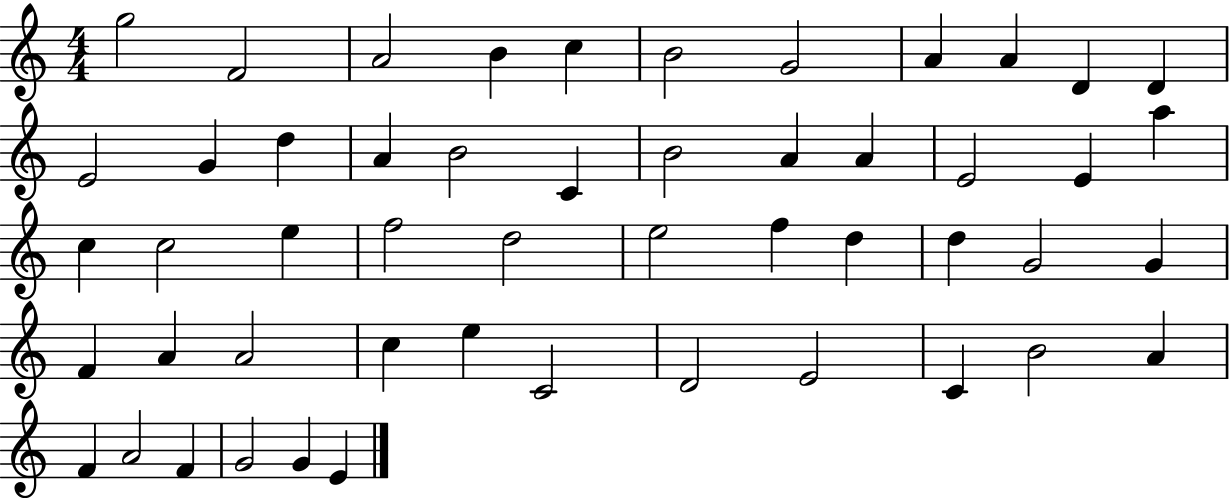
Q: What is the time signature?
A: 4/4